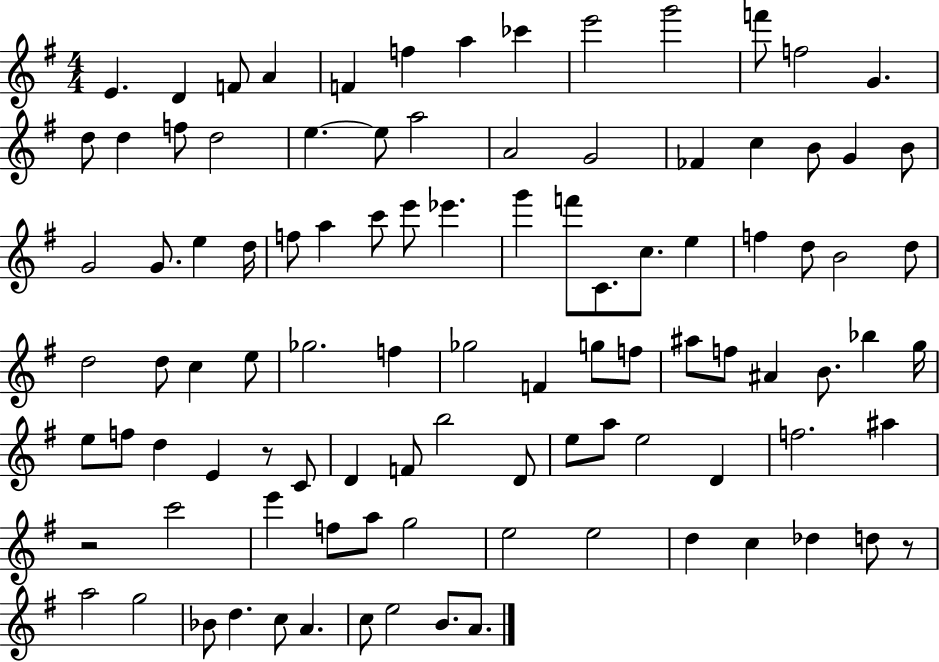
E4/q. D4/q F4/e A4/q F4/q F5/q A5/q Cb6/q E6/h G6/h F6/e F5/h G4/q. D5/e D5/q F5/e D5/h E5/q. E5/e A5/h A4/h G4/h Fb4/q C5/q B4/e G4/q B4/e G4/h G4/e. E5/q D5/s F5/e A5/q C6/e E6/e Eb6/q. G6/q F6/e C4/e. C5/e. E5/q F5/q D5/e B4/h D5/e D5/h D5/e C5/q E5/e Gb5/h. F5/q Gb5/h F4/q G5/e F5/e A#5/e F5/e A#4/q B4/e. Bb5/q G5/s E5/e F5/e D5/q E4/q R/e C4/e D4/q F4/e B5/h D4/e E5/e A5/e E5/h D4/q F5/h. A#5/q R/h C6/h E6/q F5/e A5/e G5/h E5/h E5/h D5/q C5/q Db5/q D5/e R/e A5/h G5/h Bb4/e D5/q. C5/e A4/q. C5/e E5/h B4/e. A4/e.